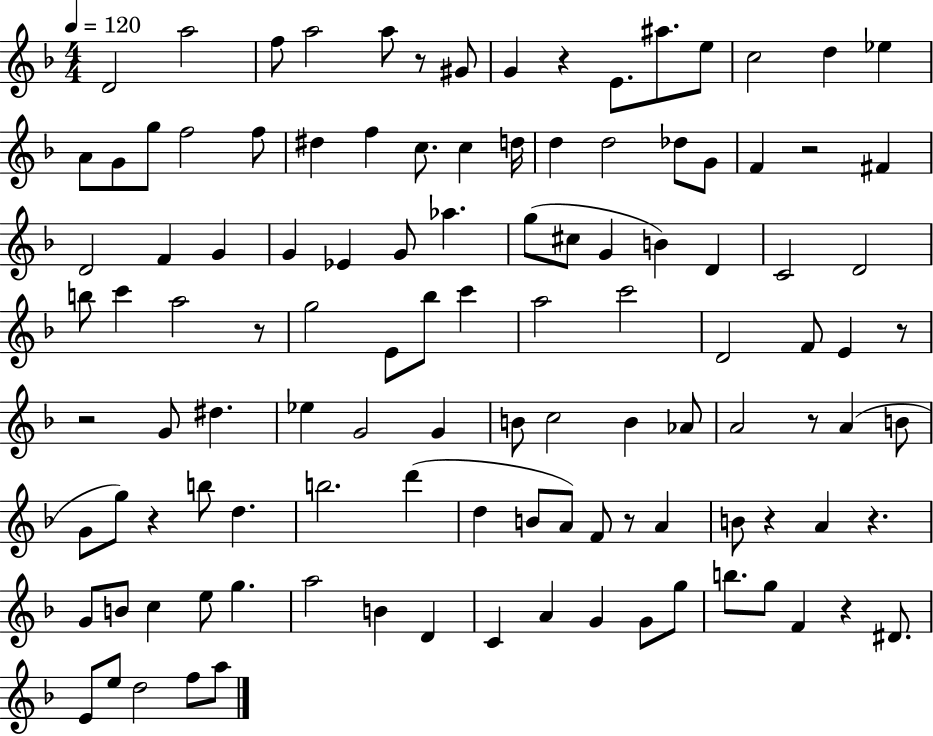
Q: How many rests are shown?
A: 12